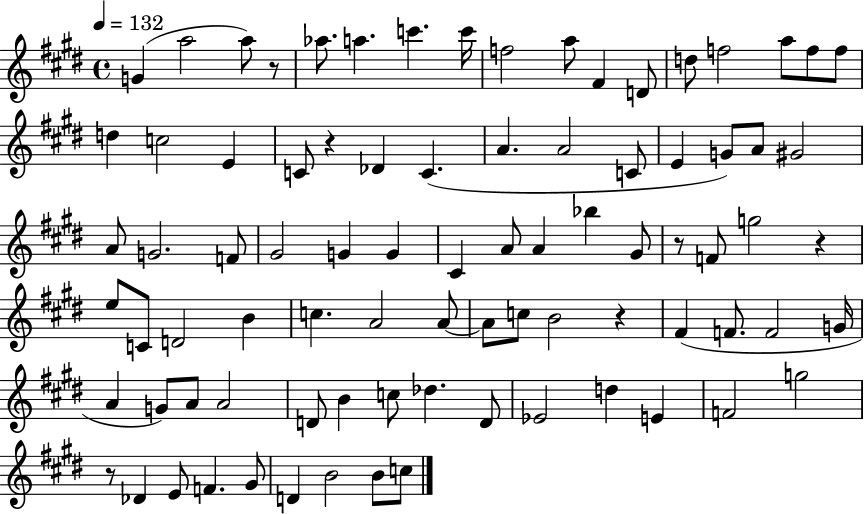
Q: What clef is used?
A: treble